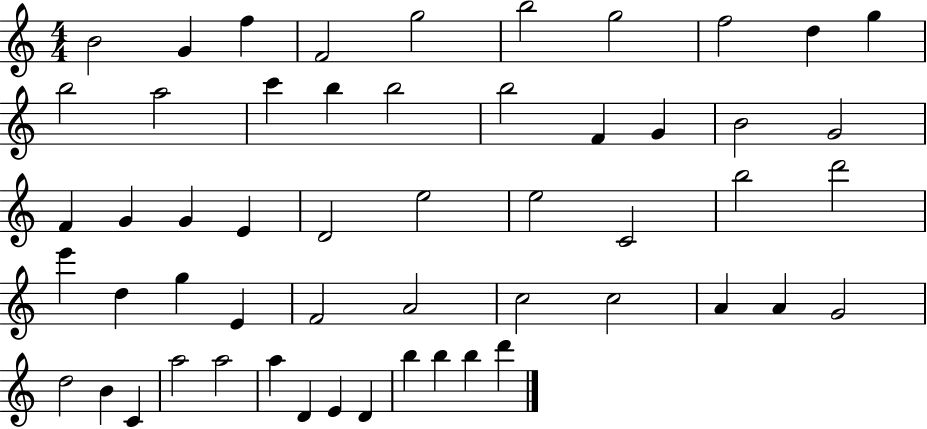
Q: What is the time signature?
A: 4/4